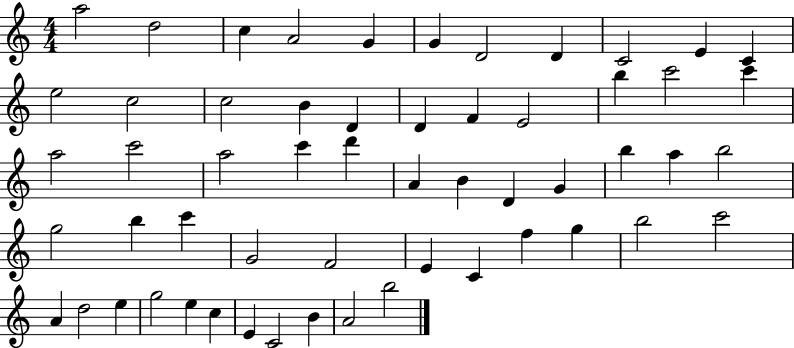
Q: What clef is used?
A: treble